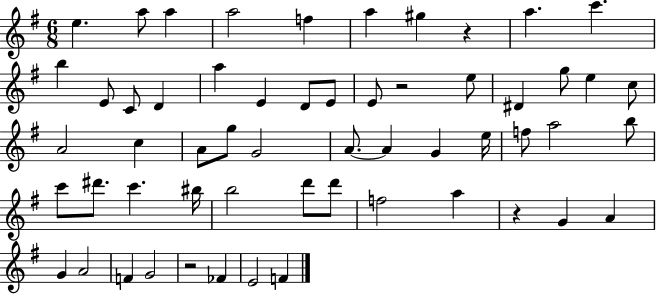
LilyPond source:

{
  \clef treble
  \numericTimeSignature
  \time 6/8
  \key g \major
  e''4. a''8 a''4 | a''2 f''4 | a''4 gis''4 r4 | a''4. c'''4. | \break b''4 e'8 c'8 d'4 | a''4 e'4 d'8 e'8 | e'8 r2 e''8 | dis'4 g''8 e''4 c''8 | \break a'2 c''4 | a'8 g''8 g'2 | a'8.~ a'4 g'4 e''16 | f''8 a''2 b''8 | \break c'''8 dis'''8. c'''4. bis''16 | b''2 d'''8 d'''8 | f''2 a''4 | r4 g'4 a'4 | \break g'4 a'2 | f'4 g'2 | r2 fes'4 | e'2 f'4 | \break \bar "|."
}